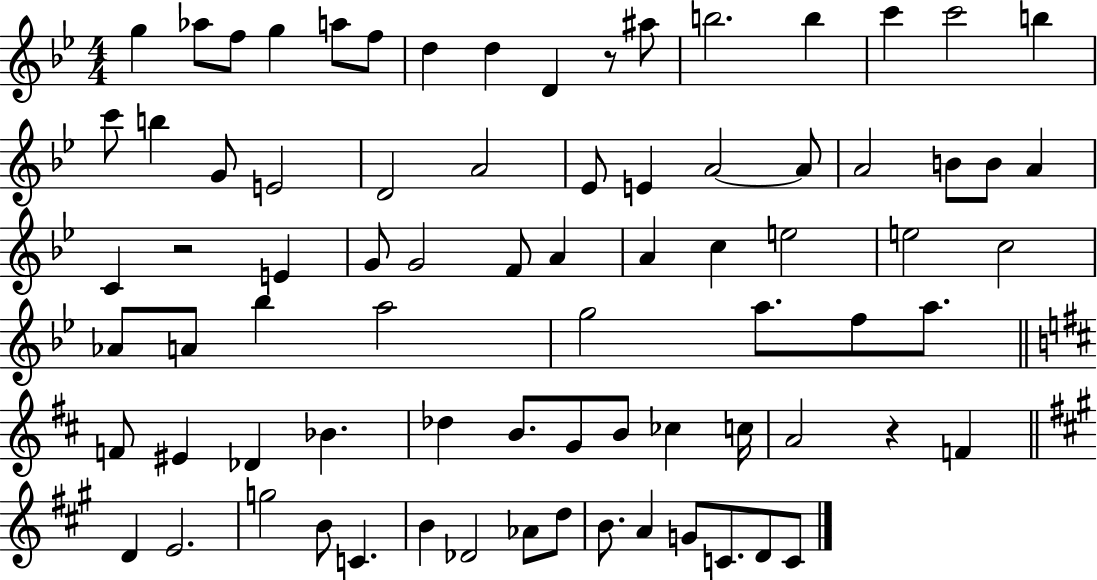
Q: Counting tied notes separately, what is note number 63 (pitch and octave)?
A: G5